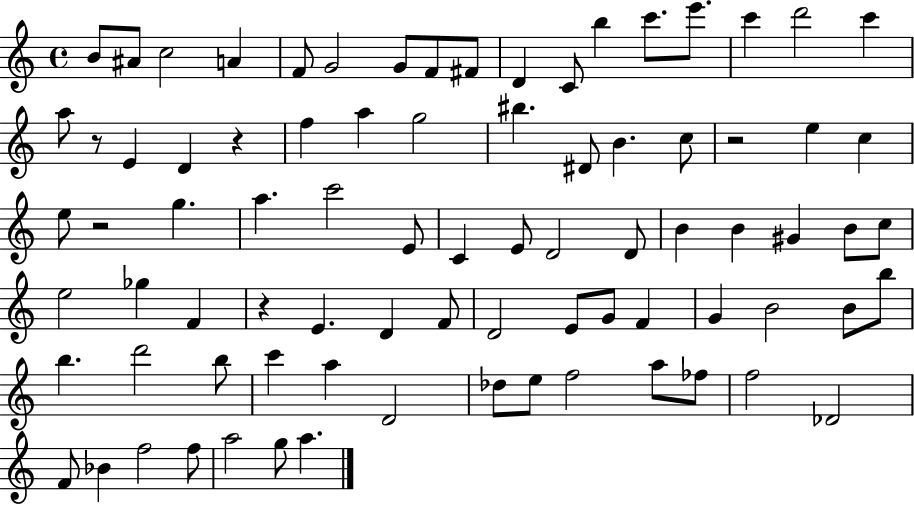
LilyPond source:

{
  \clef treble
  \time 4/4
  \defaultTimeSignature
  \key c \major
  b'8 ais'8 c''2 a'4 | f'8 g'2 g'8 f'8 fis'8 | d'4 c'8 b''4 c'''8. e'''8. | c'''4 d'''2 c'''4 | \break a''8 r8 e'4 d'4 r4 | f''4 a''4 g''2 | bis''4. dis'8 b'4. c''8 | r2 e''4 c''4 | \break e''8 r2 g''4. | a''4. c'''2 e'8 | c'4 e'8 d'2 d'8 | b'4 b'4 gis'4 b'8 c''8 | \break e''2 ges''4 f'4 | r4 e'4. d'4 f'8 | d'2 e'8 g'8 f'4 | g'4 b'2 b'8 b''8 | \break b''4. d'''2 b''8 | c'''4 a''4 d'2 | des''8 e''8 f''2 a''8 fes''8 | f''2 des'2 | \break f'8 bes'4 f''2 f''8 | a''2 g''8 a''4. | \bar "|."
}